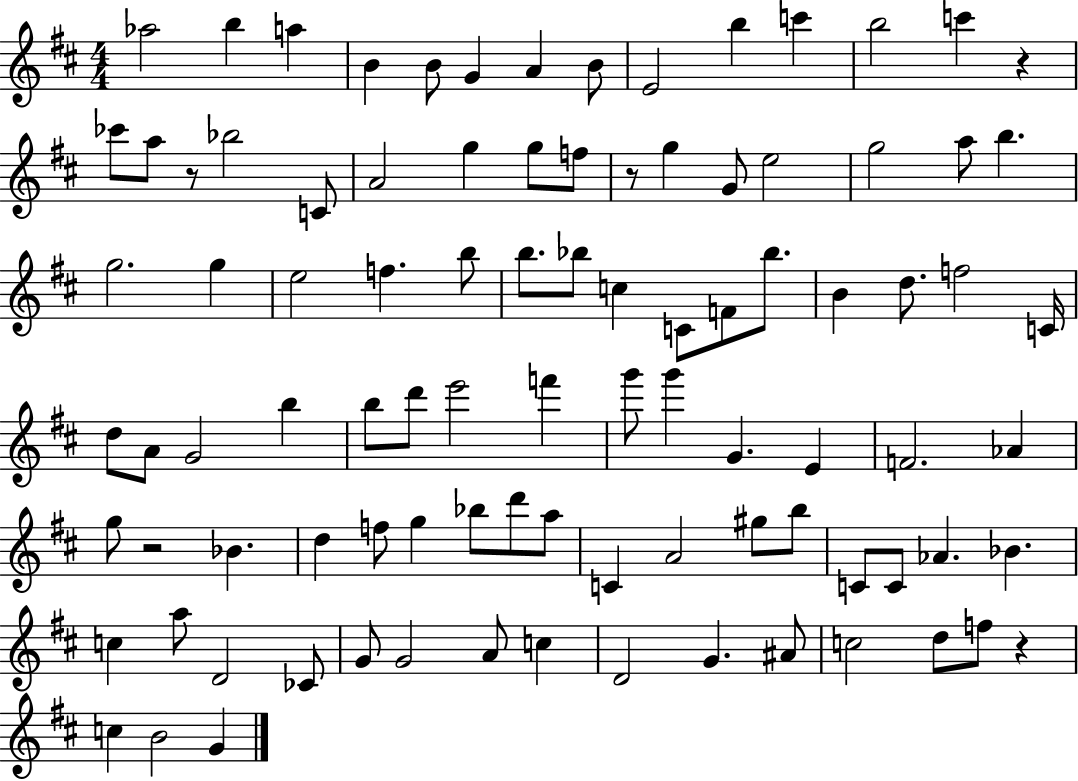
X:1
T:
M:4/4
L:1/8
K:D
_a4 b2 =a2 | B2 B G2 A2 B | E4 b2 =c'2 | b4 =c'2 z2 |
_c' a z _b4 =C | A4 g2 g =f | z g2 G e4 | g4 a b3 |
g6 g2 | e4 =f3 b | b3/2 _b =c2 =C =F _b3/2 | B2 d3/2 =f4 =C/2 |
d A G4 b2 | b d' e'4 =f'2 | g' g'2 G3 E2 | =F6 _A2 |
g z4 _B3 | d2 =f g2 _b d' a | =C2 A4 ^g b | =C =C _A3 _B3 |
=c2 a D4 _C | G G4 A =c2 | D4 G3 ^A | =c4 d =f z2 |
=c2 B4 G2 |]